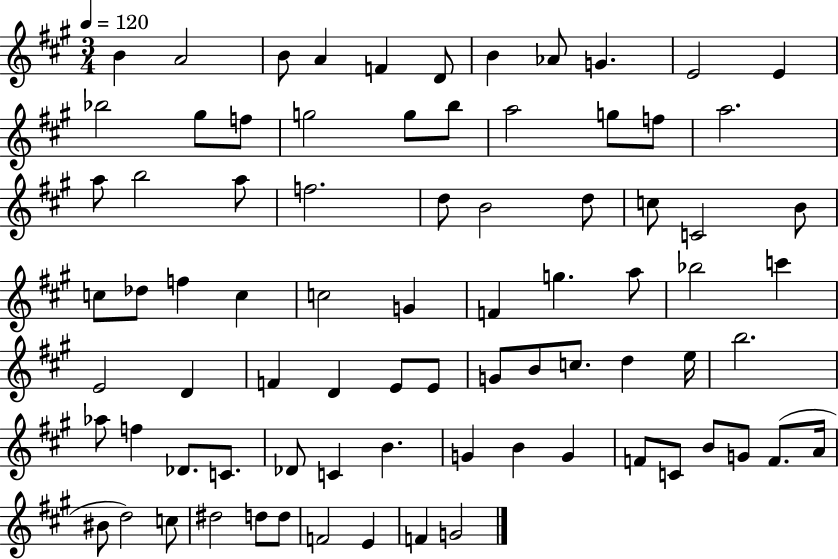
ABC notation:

X:1
T:
M:3/4
L:1/8
Q:1/4=120
K:A
B2 A4 | B A2 =F2 D | B2 _A =G3 | E4 E2 |
_b4 g =f | =g4 =g b | a4 =g =f | a6 |
a b4 a | =f6 | d B4 d | =c =C4 B |
=c _d =f2 =c2 | =c4 =G2 | =F2 =g3 a | _b4 =c'2 |
E4 D2 | =F2 D2 E E | =G B =c3/2 d2 e/2 | b6 |
_a =f2 _D3/2 =C3/2 | _D =C2 B3 | =G2 B2 =G2 | =F =C B =G (=F3/2 A/2 |
^B d4) =c | ^d4 =d =d | =F4 E2 | =F2 =G4 |]